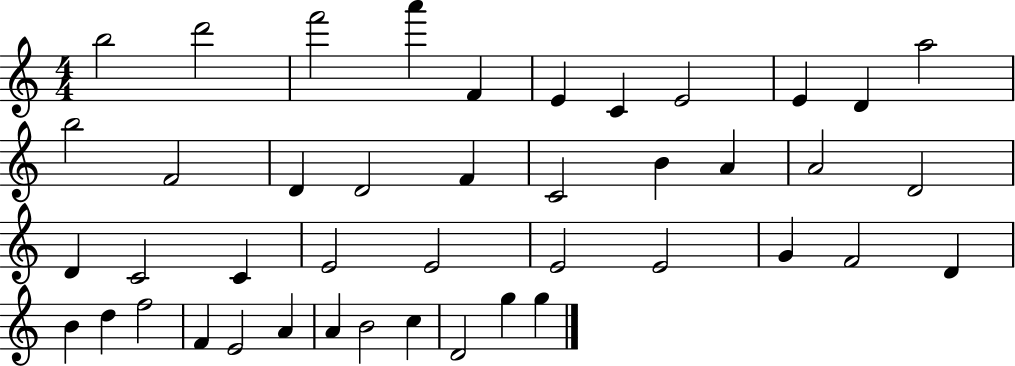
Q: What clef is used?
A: treble